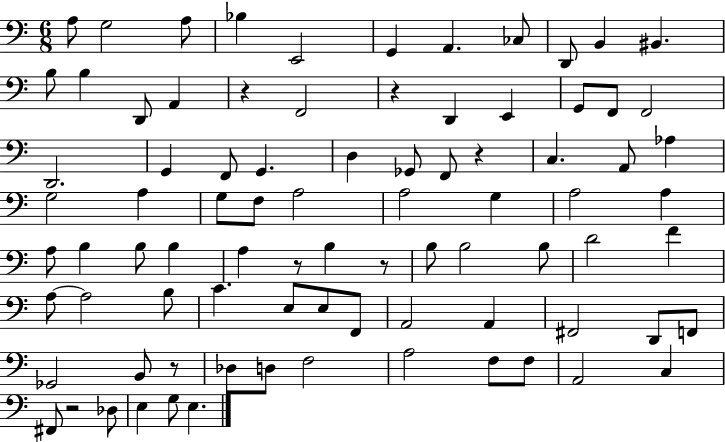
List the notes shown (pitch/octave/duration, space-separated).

A3/e G3/h A3/e Bb3/q E2/h G2/q A2/q. Cb3/e D2/e B2/q B#2/q. B3/e B3/q D2/e A2/q R/q F2/h R/q D2/q E2/q G2/e F2/e F2/h D2/h. G2/q F2/e G2/q. D3/q Gb2/e F2/e R/q C3/q. A2/e Ab3/q G3/h A3/q G3/e F3/e A3/h A3/h G3/q A3/h A3/q A3/e B3/q B3/e B3/q A3/q R/e B3/q R/e B3/e B3/h B3/e D4/h F4/q A3/e A3/h B3/e C4/q. E3/e E3/e F2/e A2/h A2/q F#2/h D2/e F2/e Gb2/h B2/e R/e Db3/e D3/e F3/h A3/h F3/e F3/e A2/h C3/q F#2/e R/h Db3/e E3/q G3/e E3/q.